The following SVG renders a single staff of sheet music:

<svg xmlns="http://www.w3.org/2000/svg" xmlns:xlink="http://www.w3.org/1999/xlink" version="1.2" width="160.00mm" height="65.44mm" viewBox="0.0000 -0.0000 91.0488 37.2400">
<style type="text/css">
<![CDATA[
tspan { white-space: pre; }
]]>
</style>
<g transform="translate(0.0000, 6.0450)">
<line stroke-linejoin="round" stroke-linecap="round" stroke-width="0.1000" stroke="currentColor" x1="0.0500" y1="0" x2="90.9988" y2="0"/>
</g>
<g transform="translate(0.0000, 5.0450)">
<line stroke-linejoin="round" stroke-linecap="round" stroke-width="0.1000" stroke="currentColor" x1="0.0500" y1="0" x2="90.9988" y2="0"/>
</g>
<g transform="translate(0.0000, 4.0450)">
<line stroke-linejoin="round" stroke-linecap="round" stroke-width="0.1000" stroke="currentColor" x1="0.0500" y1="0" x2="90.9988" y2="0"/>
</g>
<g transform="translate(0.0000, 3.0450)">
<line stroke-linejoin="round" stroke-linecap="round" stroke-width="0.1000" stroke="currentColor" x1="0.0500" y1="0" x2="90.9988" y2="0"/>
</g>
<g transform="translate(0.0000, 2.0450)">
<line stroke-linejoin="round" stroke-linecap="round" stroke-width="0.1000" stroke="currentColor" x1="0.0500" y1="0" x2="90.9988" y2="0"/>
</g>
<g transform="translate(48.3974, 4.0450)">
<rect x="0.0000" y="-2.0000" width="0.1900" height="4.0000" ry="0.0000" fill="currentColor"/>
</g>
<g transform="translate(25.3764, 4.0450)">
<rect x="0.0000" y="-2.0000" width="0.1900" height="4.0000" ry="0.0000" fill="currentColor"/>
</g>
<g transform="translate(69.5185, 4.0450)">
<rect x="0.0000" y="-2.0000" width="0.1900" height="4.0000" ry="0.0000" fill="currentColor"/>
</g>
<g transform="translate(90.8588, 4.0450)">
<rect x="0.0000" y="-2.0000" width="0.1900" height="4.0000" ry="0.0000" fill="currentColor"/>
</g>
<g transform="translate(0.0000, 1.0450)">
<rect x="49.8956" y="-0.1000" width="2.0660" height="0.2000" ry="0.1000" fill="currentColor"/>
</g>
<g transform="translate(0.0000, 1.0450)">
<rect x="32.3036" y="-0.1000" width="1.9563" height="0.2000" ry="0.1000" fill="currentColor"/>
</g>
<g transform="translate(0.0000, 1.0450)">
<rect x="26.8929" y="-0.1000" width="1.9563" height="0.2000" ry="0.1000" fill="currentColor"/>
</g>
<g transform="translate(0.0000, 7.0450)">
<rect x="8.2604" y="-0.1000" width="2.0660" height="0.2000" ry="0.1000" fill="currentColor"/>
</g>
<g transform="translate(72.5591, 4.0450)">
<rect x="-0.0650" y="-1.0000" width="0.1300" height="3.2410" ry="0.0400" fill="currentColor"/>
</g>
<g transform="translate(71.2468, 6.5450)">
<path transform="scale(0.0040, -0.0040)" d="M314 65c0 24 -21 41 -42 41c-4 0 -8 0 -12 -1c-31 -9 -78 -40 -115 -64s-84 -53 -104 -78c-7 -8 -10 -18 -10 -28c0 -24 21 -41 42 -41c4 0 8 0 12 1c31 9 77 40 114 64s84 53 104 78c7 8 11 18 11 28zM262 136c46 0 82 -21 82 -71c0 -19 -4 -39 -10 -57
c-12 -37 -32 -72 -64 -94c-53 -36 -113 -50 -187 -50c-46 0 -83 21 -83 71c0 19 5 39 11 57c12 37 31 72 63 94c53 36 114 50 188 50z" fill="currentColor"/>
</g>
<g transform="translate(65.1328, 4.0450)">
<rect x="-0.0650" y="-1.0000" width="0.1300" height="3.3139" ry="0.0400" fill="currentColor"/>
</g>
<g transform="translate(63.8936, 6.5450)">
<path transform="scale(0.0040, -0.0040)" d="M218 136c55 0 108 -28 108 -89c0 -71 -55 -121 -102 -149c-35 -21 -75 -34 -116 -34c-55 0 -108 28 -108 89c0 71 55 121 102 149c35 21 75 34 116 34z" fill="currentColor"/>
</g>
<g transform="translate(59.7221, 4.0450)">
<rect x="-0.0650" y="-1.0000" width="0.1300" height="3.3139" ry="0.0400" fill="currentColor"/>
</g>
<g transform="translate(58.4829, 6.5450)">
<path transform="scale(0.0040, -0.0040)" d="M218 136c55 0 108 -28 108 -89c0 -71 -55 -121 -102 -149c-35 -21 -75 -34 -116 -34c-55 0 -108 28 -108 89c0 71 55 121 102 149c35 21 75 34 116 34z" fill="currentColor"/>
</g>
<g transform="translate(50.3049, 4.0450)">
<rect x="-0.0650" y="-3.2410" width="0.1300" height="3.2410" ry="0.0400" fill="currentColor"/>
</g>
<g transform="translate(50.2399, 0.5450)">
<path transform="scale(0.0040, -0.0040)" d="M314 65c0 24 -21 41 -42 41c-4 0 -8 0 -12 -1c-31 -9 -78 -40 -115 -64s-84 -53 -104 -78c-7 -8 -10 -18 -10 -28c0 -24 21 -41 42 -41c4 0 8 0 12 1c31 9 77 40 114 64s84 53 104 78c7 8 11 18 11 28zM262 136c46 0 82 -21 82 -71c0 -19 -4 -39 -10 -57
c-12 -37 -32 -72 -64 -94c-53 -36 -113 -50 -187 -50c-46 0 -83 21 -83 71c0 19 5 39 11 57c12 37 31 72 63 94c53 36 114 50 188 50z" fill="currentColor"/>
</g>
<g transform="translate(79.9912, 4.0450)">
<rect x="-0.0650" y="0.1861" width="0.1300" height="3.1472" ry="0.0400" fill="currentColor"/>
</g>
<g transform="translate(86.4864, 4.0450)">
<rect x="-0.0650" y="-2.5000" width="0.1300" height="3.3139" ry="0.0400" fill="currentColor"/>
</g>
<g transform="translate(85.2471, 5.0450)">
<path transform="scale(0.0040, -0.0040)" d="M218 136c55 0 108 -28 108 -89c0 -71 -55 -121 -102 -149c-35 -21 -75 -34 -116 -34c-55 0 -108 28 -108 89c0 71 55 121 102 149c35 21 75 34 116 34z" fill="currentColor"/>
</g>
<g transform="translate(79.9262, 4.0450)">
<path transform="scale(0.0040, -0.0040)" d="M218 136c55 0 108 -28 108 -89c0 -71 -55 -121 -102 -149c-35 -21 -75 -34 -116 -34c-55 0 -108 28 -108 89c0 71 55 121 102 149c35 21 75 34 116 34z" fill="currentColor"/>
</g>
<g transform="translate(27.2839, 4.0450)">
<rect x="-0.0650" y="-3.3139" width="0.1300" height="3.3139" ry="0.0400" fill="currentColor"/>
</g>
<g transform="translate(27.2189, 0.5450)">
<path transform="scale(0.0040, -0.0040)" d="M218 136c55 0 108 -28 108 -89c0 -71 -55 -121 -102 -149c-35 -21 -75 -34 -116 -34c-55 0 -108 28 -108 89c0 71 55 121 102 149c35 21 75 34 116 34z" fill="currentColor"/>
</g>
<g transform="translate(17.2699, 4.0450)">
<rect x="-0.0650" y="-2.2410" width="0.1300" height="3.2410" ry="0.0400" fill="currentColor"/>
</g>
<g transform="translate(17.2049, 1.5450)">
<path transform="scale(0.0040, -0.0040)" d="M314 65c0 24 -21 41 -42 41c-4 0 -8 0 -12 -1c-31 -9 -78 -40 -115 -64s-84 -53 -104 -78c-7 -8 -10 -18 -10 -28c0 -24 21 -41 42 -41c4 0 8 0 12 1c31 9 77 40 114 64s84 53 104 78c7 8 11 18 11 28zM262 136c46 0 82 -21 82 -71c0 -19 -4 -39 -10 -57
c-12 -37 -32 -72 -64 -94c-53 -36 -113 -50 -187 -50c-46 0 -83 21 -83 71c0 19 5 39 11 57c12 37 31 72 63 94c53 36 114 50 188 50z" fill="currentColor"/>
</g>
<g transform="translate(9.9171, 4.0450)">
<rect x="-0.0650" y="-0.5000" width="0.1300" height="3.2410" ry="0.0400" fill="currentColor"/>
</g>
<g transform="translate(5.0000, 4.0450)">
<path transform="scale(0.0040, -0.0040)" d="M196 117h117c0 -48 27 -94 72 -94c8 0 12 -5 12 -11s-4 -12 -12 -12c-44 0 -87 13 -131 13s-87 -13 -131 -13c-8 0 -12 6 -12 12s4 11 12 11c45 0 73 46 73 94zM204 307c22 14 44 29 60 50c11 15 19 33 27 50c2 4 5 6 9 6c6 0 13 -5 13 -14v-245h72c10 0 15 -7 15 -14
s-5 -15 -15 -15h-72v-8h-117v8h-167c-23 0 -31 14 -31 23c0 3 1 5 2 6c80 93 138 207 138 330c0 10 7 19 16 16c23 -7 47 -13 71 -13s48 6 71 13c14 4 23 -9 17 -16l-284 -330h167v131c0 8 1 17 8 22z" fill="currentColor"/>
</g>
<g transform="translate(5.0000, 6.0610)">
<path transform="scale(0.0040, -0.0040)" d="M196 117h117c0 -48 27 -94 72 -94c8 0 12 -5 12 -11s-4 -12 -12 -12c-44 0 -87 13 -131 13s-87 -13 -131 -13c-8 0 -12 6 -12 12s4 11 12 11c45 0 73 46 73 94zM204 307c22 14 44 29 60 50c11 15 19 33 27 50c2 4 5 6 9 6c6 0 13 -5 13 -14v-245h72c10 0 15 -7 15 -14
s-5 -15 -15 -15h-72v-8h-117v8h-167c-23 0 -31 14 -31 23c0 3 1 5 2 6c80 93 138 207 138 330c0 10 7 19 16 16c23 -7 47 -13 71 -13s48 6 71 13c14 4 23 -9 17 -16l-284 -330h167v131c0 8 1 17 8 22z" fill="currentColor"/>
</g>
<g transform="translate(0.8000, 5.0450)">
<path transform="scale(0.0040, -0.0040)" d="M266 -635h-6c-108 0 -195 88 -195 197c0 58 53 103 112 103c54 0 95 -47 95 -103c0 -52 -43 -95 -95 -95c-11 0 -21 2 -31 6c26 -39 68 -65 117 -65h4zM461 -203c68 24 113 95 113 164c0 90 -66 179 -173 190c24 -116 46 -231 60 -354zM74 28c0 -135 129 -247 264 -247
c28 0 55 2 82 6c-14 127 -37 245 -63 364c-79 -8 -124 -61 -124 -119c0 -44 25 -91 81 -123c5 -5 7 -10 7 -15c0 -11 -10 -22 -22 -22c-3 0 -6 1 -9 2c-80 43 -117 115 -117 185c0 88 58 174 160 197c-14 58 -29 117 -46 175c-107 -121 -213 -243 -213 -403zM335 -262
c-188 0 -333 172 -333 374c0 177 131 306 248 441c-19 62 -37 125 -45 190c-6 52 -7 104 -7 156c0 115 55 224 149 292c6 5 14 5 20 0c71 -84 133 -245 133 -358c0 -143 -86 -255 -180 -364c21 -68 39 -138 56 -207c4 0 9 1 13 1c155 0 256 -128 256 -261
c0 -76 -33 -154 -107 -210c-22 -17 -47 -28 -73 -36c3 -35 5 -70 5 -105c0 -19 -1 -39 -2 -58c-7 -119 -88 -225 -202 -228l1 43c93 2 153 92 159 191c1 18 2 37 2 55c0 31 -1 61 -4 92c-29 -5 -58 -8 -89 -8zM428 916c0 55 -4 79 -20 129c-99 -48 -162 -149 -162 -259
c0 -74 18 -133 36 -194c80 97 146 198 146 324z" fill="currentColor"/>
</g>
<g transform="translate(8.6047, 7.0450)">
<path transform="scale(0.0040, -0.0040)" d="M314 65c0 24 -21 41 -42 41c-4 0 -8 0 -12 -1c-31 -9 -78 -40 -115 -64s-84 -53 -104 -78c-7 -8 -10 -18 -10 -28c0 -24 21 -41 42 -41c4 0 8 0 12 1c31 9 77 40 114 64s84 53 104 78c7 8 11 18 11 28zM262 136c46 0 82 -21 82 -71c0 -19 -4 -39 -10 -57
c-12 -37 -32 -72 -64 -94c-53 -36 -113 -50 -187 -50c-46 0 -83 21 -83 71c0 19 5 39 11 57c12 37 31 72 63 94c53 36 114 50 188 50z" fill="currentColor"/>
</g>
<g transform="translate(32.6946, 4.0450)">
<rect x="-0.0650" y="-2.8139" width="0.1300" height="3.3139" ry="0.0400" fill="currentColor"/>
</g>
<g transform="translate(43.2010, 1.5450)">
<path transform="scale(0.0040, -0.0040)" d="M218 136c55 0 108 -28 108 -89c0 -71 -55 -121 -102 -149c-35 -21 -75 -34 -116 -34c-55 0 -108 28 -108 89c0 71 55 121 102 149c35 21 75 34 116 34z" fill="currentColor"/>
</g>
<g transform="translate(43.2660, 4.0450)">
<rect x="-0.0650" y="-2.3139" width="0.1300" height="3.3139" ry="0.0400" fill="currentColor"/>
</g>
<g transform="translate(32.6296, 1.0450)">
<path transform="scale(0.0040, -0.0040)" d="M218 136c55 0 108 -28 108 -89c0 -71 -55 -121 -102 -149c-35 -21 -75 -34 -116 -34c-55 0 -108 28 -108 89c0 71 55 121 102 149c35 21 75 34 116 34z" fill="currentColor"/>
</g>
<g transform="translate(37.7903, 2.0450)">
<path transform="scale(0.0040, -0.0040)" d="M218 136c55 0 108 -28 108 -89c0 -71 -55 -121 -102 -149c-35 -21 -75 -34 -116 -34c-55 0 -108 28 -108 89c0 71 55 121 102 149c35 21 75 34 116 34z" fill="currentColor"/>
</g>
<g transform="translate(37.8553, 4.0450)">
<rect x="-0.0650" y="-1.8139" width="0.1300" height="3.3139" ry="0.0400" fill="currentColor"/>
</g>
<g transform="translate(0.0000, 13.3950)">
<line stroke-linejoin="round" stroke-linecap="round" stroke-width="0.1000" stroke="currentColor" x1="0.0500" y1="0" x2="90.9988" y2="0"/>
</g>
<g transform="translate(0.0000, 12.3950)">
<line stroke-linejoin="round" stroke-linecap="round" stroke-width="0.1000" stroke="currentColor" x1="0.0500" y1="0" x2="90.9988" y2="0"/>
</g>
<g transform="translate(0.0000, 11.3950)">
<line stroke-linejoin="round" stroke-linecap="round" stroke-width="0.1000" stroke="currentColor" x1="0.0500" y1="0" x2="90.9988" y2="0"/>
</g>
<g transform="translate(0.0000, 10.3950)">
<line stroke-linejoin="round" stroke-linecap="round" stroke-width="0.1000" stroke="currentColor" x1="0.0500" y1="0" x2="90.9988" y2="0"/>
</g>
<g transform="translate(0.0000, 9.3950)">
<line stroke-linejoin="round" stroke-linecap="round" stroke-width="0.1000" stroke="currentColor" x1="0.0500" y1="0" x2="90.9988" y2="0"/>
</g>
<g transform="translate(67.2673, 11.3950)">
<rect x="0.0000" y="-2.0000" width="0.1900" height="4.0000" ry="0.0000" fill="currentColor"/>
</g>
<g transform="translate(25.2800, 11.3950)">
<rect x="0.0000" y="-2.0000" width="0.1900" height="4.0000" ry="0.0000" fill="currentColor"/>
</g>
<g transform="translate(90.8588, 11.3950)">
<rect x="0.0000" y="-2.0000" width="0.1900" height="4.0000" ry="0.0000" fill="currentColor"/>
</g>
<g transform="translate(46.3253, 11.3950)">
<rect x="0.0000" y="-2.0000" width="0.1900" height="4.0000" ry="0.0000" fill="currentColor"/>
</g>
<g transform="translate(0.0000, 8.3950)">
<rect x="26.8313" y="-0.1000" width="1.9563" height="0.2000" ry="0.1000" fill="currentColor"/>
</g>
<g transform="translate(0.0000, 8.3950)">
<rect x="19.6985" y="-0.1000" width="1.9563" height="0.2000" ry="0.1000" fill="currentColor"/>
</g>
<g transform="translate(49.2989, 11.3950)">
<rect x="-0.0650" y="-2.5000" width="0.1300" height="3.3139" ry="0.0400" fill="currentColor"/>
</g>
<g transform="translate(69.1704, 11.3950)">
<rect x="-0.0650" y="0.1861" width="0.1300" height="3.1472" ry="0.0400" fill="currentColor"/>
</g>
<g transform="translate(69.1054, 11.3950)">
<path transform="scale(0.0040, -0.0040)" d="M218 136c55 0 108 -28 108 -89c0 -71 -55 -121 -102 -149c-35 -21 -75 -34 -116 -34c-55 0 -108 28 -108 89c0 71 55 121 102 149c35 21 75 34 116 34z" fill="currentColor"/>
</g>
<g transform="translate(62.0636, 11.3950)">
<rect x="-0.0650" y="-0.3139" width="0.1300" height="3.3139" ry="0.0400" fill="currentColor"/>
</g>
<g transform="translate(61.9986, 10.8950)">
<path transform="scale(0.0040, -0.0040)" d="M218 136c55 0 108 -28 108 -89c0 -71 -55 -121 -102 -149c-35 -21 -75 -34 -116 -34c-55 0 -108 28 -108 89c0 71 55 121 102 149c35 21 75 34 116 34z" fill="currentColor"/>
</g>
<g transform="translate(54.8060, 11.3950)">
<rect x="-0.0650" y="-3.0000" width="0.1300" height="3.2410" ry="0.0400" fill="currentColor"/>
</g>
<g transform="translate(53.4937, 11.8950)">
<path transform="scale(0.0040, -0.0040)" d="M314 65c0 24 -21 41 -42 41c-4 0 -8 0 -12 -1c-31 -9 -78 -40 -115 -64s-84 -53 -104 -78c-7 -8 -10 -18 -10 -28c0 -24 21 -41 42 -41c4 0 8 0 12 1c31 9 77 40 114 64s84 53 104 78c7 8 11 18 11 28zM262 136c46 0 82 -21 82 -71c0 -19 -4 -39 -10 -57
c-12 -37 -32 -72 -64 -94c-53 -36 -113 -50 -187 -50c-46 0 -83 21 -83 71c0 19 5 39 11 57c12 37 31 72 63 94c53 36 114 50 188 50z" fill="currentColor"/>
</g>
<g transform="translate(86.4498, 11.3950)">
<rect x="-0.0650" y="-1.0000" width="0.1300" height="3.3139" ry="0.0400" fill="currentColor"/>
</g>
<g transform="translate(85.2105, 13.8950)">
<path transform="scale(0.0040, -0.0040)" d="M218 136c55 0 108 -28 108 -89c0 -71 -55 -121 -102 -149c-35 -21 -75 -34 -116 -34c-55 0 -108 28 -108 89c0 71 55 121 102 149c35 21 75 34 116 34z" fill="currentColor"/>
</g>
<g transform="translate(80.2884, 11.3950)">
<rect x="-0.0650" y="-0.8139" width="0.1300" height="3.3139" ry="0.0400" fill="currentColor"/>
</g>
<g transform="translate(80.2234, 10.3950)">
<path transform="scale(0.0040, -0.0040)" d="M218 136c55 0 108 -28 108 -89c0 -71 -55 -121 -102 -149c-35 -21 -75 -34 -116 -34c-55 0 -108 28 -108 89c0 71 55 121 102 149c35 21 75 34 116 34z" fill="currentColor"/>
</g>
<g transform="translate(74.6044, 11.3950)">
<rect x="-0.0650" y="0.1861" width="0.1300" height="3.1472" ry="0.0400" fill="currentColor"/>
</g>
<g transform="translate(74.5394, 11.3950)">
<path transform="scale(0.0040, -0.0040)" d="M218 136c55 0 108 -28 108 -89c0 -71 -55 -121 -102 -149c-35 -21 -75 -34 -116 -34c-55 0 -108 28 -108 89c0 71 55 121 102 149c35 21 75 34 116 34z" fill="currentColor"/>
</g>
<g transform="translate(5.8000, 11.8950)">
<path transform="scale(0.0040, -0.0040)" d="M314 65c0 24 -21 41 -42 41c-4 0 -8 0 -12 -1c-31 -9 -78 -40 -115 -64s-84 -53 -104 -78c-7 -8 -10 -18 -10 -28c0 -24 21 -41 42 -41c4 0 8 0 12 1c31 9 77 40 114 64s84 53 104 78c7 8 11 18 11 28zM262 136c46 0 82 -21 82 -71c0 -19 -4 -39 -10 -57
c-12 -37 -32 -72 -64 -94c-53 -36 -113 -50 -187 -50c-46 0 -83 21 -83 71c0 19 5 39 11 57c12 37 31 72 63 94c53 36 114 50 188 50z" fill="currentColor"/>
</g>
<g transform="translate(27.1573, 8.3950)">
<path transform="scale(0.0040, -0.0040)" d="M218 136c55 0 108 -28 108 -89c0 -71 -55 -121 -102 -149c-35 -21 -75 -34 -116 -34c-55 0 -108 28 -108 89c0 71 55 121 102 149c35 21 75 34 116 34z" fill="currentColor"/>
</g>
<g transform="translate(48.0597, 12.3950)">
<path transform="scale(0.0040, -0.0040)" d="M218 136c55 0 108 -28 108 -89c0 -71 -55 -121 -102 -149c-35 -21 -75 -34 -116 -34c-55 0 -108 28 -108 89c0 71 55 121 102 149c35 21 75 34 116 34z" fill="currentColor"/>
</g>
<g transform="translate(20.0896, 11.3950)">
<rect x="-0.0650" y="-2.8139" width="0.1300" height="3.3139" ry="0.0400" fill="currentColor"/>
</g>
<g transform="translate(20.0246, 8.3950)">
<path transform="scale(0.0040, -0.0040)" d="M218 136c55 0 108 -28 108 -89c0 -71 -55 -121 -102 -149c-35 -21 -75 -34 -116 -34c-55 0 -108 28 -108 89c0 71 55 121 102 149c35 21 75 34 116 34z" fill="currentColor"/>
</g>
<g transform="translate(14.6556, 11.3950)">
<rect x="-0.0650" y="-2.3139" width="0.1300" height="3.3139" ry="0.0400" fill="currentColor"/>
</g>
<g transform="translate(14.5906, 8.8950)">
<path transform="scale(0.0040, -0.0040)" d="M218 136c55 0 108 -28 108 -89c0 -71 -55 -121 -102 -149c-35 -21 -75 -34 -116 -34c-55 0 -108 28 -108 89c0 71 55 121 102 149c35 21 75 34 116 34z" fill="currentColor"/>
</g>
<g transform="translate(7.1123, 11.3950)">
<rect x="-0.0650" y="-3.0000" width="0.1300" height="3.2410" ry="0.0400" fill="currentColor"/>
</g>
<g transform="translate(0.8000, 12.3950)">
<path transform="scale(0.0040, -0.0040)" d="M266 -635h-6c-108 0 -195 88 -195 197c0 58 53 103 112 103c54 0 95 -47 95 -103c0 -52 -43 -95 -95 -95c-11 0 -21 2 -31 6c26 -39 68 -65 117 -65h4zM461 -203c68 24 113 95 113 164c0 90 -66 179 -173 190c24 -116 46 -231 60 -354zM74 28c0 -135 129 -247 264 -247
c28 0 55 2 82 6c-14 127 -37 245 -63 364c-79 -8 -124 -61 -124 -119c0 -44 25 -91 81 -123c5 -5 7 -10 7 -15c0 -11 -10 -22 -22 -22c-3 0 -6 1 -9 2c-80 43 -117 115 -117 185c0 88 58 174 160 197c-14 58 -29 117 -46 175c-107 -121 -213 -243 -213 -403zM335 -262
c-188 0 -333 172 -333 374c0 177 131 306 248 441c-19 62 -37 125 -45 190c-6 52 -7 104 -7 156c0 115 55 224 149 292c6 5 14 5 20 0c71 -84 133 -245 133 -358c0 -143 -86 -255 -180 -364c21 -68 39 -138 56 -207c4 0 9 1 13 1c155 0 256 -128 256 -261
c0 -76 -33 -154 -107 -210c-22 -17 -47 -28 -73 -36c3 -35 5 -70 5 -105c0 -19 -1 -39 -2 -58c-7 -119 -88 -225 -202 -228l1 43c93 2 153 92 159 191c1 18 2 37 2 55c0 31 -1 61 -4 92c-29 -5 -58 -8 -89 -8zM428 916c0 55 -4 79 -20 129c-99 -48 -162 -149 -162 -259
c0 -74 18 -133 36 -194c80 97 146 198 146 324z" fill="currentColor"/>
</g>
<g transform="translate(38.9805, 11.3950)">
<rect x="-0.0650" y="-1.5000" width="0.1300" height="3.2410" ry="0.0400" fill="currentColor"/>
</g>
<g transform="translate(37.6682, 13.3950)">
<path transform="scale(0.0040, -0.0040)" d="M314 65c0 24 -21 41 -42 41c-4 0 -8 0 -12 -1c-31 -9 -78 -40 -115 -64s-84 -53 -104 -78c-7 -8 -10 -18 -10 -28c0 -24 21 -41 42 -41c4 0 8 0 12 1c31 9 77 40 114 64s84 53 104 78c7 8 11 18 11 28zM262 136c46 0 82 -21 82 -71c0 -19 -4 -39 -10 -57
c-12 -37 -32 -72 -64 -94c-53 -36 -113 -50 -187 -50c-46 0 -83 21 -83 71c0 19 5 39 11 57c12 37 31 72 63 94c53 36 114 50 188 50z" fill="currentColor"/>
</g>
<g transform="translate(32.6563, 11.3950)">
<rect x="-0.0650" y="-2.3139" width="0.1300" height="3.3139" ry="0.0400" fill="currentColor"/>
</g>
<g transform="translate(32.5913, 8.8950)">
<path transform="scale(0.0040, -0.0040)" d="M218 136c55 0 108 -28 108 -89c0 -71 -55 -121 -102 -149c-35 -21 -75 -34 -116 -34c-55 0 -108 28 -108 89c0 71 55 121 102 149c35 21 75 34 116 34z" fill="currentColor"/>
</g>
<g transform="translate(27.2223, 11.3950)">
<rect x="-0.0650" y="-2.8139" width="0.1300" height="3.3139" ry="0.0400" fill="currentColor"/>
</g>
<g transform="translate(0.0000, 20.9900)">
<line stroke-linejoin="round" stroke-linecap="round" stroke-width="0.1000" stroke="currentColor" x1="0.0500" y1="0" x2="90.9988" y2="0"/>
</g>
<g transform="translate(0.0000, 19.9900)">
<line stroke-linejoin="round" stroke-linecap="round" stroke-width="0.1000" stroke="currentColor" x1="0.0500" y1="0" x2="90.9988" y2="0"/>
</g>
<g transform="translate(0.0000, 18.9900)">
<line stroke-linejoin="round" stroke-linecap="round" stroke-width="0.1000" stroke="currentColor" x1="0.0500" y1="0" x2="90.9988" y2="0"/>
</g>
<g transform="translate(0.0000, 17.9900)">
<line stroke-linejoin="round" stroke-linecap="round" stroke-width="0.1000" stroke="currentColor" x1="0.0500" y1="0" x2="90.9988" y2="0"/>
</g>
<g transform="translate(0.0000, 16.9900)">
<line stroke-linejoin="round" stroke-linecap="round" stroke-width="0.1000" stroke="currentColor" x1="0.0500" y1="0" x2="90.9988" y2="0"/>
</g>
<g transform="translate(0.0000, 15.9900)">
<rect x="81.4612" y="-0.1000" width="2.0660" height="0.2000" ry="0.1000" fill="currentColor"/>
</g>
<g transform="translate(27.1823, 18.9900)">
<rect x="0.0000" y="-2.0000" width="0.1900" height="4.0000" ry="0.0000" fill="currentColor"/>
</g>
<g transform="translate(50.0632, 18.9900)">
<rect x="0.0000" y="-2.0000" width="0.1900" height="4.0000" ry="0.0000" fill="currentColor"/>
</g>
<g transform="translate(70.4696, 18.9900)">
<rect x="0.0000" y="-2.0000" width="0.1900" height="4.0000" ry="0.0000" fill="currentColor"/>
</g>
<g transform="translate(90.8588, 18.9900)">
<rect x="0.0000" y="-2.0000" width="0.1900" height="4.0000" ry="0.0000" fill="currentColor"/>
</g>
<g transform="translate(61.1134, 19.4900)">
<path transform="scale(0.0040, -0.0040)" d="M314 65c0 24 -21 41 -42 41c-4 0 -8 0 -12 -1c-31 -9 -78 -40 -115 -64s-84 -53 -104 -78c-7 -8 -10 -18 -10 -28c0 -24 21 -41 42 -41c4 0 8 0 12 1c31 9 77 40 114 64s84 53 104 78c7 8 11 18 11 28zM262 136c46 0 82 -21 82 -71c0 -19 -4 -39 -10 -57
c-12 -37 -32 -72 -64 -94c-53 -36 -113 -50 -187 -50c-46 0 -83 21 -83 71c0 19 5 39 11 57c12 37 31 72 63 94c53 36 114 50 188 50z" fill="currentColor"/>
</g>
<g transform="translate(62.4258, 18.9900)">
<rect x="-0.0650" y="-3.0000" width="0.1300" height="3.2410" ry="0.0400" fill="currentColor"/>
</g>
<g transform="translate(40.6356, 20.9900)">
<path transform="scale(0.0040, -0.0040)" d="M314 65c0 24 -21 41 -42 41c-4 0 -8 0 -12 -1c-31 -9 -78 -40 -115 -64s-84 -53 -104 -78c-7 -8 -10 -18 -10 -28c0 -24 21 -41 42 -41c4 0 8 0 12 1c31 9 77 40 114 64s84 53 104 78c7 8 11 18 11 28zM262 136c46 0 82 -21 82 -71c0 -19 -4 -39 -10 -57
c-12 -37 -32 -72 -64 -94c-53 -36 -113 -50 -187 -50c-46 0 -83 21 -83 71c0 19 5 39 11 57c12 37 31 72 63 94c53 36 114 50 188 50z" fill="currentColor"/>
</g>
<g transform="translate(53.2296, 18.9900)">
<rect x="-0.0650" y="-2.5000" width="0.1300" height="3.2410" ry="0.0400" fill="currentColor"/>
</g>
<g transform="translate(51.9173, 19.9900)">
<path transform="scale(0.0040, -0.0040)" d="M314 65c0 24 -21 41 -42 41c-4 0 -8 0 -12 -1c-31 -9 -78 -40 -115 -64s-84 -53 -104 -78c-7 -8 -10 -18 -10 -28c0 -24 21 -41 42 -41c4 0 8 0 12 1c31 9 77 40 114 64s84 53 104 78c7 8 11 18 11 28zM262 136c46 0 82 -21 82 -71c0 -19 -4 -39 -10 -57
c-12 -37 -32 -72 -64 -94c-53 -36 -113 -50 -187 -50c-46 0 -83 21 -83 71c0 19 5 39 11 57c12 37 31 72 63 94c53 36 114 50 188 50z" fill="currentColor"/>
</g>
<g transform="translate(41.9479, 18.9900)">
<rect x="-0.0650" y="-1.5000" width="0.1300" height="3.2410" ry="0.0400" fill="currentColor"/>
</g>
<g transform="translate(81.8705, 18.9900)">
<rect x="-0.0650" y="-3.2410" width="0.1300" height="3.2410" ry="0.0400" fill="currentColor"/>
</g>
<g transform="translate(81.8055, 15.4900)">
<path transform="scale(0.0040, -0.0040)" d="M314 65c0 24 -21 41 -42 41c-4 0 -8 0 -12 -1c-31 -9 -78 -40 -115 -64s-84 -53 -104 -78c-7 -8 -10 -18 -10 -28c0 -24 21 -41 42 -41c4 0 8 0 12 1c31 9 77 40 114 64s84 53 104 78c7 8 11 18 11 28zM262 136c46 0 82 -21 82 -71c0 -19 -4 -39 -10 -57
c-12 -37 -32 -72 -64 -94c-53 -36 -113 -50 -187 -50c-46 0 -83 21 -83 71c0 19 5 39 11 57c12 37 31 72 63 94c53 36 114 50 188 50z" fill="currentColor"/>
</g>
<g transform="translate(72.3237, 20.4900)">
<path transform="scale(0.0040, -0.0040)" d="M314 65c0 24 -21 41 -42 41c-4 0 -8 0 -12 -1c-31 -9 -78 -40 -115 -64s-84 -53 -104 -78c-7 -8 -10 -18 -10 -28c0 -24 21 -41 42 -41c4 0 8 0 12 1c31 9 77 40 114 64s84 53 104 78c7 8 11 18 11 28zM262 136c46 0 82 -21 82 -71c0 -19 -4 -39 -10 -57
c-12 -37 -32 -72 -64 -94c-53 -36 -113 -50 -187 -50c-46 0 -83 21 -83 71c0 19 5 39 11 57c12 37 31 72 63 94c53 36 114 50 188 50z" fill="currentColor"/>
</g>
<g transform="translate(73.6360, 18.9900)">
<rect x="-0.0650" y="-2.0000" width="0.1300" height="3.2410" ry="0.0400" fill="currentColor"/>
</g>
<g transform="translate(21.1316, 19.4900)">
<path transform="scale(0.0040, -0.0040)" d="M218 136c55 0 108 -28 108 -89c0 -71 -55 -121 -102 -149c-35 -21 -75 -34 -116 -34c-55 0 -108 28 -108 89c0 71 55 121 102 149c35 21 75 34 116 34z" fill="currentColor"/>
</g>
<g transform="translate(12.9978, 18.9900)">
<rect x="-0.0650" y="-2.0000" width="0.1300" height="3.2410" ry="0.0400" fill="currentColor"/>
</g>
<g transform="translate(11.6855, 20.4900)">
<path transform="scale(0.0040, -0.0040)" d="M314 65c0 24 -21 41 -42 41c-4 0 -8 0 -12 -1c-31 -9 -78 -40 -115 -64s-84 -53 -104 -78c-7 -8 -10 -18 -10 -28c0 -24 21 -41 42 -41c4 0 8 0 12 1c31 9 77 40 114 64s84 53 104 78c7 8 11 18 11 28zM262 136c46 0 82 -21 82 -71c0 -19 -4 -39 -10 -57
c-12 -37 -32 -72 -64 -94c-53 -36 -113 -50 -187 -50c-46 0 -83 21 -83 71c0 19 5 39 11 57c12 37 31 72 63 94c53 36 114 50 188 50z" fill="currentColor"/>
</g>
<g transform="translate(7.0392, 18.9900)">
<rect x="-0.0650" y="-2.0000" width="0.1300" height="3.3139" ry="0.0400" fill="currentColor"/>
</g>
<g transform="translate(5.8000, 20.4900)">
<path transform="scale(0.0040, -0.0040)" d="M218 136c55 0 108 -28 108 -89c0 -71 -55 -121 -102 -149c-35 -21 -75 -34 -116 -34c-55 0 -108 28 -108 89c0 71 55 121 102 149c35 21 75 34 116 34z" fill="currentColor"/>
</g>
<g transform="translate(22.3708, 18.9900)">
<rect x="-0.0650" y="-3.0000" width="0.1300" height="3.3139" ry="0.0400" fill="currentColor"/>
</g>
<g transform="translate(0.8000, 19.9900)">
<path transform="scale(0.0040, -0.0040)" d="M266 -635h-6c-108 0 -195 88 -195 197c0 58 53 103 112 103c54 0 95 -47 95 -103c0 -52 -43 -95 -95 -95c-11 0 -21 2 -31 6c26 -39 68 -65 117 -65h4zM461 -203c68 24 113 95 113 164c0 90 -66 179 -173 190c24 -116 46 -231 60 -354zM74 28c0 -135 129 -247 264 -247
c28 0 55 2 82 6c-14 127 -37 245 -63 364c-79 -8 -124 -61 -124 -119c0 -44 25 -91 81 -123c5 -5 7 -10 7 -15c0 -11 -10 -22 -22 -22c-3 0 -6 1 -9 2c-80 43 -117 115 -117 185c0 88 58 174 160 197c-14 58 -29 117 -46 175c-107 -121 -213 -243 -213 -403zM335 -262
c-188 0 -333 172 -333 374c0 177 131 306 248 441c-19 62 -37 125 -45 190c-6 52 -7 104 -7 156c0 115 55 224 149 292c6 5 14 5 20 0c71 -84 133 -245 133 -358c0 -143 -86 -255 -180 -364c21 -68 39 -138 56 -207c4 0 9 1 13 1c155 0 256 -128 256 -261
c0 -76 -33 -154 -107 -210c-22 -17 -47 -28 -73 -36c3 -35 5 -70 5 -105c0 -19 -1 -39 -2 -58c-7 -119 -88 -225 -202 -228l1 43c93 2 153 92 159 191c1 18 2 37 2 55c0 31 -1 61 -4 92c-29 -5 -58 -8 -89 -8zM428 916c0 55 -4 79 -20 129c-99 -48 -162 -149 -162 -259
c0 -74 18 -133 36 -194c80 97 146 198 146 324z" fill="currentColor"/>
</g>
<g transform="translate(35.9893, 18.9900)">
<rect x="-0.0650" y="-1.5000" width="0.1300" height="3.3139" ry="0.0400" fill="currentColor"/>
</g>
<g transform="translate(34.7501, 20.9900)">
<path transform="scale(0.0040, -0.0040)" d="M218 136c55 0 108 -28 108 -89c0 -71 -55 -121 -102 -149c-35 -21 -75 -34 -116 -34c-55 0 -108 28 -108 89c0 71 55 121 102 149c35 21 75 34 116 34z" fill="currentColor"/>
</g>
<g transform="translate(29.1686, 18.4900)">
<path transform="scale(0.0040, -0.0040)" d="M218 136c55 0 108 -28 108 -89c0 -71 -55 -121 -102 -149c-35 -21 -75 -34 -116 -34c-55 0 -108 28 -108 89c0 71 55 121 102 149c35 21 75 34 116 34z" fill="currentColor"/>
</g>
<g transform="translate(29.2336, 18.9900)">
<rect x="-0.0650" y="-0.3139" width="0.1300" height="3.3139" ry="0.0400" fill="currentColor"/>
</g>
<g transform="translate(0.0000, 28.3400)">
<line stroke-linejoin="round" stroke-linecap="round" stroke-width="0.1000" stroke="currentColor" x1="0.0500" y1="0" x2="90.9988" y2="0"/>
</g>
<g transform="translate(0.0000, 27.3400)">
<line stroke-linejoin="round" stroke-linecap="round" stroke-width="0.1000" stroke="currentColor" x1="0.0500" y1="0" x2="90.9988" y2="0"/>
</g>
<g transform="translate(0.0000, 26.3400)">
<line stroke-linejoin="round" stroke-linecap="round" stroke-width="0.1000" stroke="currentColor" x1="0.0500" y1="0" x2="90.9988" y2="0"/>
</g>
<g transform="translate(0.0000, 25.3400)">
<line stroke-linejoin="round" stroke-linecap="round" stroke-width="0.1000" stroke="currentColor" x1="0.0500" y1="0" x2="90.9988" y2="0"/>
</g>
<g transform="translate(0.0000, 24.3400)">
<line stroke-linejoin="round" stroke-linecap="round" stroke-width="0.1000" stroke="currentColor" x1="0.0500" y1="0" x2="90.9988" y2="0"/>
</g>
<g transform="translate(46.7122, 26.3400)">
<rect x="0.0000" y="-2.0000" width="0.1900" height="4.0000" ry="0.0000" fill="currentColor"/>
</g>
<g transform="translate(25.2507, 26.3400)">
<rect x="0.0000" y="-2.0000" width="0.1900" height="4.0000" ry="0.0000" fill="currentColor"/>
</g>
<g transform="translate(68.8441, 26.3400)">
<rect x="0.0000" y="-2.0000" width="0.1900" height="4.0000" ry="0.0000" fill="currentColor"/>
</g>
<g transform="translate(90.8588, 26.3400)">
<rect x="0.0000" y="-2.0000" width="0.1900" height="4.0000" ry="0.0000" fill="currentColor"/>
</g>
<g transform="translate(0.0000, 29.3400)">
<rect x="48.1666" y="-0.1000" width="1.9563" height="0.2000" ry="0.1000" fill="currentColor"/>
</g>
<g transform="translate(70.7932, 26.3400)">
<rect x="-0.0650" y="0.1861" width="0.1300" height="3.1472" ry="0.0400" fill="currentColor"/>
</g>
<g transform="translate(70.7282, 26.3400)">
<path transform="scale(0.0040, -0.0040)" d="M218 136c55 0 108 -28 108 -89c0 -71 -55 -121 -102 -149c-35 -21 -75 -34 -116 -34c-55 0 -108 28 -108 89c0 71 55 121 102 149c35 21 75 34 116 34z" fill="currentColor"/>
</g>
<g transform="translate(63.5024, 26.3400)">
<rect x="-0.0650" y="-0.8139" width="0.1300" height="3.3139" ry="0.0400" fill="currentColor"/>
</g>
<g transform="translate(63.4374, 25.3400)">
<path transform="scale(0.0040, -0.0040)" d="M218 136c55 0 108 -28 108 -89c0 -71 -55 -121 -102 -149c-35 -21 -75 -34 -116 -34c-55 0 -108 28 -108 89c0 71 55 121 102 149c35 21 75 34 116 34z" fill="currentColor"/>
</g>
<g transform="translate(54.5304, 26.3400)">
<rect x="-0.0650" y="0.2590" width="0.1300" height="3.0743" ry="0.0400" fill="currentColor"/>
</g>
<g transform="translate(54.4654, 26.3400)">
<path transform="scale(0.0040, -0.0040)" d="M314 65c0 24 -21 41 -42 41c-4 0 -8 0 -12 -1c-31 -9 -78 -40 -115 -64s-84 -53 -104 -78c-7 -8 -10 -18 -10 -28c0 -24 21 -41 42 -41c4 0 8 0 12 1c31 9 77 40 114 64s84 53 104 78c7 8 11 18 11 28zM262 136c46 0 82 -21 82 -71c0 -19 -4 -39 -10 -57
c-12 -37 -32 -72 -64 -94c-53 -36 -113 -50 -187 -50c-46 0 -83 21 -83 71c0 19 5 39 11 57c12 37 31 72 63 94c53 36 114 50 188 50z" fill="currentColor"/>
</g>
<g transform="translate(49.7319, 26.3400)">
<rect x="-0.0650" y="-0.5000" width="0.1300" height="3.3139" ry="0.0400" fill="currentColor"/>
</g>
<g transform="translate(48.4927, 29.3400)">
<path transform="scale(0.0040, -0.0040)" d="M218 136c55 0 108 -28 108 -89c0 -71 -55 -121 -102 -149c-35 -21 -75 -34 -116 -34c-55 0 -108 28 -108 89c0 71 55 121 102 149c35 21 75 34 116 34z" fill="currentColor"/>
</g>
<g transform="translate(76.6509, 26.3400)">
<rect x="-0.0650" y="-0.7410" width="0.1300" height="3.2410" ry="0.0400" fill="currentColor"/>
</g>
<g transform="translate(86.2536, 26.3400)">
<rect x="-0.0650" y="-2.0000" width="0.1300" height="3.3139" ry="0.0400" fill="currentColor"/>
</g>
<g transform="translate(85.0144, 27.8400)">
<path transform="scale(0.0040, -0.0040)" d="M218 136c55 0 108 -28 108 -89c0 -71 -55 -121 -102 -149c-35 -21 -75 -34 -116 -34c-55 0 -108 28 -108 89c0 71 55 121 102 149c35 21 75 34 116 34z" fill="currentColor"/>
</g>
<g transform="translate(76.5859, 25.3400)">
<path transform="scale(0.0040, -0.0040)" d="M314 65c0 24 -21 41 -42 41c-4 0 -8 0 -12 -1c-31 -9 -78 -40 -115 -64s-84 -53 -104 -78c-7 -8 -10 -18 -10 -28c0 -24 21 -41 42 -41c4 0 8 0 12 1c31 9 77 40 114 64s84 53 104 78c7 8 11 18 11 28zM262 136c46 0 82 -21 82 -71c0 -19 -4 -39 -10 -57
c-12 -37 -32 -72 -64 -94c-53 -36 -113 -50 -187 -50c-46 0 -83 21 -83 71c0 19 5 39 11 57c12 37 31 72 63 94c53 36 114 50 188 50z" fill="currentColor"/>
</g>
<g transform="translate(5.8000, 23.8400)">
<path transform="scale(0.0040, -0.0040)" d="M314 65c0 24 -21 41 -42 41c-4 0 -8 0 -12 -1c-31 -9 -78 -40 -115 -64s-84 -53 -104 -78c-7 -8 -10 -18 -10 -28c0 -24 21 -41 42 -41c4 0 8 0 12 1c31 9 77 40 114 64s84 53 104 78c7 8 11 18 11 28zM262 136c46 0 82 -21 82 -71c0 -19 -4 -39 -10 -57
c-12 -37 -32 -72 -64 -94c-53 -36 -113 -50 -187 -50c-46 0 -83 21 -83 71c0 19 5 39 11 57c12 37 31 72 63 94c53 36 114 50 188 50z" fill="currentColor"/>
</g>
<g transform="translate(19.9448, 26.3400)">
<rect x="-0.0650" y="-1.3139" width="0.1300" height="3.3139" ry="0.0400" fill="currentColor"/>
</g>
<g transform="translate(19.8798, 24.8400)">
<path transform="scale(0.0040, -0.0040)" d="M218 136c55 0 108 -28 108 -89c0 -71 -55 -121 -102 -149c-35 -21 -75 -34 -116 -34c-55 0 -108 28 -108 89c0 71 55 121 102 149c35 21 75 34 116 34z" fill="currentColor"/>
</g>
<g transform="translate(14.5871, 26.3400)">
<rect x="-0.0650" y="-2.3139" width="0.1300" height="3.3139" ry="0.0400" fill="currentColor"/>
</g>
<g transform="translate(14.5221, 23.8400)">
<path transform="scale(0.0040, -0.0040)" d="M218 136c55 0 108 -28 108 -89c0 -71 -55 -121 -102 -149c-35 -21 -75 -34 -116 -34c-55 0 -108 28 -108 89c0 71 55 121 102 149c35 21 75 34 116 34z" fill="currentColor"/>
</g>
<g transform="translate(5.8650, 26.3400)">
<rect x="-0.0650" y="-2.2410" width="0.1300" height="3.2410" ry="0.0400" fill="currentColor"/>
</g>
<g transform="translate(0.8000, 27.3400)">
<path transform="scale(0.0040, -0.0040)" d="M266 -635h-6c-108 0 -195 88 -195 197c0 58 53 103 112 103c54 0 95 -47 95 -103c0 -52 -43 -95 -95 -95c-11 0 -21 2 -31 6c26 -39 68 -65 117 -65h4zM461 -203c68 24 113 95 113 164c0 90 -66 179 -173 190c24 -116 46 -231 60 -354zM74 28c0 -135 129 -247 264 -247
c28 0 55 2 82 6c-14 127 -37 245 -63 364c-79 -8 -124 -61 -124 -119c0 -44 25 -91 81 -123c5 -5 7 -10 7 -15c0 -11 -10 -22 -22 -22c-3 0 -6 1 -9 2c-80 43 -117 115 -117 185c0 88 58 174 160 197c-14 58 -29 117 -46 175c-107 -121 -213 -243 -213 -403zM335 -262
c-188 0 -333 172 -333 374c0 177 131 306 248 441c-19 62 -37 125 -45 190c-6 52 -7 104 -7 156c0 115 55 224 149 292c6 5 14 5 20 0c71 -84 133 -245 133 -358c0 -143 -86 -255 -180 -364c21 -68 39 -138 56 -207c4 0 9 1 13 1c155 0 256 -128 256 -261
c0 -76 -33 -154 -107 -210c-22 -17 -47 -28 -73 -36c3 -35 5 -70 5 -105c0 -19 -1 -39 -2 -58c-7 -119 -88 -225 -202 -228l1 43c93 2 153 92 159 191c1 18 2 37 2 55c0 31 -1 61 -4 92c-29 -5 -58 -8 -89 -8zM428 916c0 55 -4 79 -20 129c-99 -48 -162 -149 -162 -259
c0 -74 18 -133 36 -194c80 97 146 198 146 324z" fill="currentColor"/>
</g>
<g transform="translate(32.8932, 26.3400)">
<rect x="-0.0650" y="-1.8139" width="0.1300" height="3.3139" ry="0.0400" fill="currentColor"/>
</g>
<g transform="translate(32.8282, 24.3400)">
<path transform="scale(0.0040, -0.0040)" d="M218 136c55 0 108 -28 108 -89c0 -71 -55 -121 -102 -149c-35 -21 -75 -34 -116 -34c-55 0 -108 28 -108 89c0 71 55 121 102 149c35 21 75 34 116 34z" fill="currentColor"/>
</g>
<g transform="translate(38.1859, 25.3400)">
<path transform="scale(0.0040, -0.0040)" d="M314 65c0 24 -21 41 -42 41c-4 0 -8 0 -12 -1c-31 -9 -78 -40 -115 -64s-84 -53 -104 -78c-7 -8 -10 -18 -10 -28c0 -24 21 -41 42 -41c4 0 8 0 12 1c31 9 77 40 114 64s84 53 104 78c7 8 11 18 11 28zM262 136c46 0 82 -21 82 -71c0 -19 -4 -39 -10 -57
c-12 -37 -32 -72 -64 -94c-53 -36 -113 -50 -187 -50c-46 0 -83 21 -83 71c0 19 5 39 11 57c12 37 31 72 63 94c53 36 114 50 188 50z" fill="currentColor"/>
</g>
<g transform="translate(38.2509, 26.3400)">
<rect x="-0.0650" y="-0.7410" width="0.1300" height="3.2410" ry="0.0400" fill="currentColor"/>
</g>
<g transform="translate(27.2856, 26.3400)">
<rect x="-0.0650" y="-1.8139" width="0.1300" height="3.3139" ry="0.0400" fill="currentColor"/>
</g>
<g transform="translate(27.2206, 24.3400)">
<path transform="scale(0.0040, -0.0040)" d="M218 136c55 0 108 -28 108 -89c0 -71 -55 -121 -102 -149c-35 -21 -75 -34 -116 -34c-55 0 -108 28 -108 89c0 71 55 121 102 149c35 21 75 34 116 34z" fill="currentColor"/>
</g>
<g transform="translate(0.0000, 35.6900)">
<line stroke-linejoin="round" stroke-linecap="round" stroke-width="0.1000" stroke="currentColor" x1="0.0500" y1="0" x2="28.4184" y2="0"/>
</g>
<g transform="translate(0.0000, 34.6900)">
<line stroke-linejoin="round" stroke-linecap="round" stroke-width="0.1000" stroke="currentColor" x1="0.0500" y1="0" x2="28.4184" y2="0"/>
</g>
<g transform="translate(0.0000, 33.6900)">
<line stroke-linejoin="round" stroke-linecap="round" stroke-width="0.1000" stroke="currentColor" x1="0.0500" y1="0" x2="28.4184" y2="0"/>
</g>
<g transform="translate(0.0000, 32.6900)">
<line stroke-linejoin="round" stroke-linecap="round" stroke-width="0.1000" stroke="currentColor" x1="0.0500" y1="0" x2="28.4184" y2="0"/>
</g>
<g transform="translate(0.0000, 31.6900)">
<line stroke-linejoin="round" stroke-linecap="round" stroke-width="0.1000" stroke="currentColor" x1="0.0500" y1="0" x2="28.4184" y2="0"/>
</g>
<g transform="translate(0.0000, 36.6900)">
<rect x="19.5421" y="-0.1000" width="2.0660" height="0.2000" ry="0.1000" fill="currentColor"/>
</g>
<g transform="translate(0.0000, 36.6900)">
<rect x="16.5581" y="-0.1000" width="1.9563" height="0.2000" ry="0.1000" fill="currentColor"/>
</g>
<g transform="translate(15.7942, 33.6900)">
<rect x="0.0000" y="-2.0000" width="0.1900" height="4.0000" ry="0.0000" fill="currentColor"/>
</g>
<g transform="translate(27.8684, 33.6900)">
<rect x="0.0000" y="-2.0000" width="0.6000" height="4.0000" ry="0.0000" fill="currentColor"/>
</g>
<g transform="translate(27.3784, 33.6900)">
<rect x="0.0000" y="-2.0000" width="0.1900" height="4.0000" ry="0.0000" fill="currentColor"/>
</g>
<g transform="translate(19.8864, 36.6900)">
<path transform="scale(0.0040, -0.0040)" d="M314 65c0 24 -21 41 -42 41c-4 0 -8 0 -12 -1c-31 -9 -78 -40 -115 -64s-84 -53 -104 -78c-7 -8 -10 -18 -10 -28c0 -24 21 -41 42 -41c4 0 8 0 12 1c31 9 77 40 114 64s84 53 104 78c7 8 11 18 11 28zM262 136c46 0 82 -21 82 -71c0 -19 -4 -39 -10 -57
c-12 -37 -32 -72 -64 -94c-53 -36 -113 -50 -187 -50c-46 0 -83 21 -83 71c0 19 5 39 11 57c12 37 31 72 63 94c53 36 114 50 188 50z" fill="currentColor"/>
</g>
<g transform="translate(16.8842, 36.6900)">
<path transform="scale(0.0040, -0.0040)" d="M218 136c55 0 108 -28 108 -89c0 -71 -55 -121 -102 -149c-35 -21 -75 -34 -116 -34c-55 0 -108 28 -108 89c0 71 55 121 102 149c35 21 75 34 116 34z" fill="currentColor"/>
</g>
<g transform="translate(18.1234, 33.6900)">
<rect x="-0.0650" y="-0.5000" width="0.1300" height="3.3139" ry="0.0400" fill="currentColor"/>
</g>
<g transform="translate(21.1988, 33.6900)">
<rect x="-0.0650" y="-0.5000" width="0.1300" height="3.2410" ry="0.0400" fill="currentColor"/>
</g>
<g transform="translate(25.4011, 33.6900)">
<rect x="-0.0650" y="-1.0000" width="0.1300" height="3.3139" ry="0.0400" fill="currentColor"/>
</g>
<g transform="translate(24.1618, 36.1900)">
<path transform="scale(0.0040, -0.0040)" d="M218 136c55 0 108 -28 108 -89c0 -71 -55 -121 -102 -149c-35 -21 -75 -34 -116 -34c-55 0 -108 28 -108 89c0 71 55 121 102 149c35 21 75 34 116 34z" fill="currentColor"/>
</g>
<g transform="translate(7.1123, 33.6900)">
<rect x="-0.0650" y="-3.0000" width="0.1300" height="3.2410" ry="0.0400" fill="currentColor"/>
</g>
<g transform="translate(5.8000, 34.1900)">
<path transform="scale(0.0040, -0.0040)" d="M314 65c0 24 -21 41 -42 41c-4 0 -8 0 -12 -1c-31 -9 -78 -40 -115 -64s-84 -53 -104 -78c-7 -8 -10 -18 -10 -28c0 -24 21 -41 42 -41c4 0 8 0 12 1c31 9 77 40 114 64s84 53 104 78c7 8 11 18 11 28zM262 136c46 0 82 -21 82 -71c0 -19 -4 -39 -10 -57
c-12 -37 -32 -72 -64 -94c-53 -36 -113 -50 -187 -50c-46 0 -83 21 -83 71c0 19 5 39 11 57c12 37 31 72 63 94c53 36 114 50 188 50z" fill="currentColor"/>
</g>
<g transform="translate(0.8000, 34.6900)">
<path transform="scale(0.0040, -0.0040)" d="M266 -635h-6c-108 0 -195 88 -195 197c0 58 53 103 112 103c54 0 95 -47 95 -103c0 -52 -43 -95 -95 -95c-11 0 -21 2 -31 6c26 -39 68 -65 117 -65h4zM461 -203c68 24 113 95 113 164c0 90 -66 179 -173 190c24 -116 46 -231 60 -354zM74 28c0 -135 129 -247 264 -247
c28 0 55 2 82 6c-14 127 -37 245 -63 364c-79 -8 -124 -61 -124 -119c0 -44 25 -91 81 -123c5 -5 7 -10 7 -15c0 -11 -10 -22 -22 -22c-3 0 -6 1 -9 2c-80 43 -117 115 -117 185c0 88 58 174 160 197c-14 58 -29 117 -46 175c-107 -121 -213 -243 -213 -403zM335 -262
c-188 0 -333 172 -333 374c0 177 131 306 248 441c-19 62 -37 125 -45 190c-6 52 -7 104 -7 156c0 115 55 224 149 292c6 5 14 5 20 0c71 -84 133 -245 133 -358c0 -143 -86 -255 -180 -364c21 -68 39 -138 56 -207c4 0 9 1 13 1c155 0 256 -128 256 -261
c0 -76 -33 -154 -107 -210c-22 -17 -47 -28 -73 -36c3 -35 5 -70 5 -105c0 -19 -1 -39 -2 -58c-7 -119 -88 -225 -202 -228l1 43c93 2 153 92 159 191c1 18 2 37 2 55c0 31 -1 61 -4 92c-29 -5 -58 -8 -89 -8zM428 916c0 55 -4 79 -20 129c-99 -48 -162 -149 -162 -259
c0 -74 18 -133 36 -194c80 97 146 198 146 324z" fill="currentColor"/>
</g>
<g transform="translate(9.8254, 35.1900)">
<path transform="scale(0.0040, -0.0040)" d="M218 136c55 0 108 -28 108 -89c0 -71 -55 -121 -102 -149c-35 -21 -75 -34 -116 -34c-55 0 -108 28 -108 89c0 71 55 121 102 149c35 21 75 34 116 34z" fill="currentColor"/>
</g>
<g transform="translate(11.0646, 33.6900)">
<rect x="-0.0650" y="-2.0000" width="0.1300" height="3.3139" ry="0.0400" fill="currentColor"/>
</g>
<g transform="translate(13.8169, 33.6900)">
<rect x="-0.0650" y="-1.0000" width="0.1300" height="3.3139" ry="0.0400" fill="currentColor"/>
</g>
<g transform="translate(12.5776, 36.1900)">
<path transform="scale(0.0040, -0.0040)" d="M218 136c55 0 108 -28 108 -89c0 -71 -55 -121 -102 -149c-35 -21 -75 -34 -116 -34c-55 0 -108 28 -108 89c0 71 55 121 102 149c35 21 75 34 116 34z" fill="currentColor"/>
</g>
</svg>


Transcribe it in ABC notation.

X:1
T:
M:4/4
L:1/8
K:C
C4 g4 | b2 a2 f2 g2 | b4 D2 D2 | D4 B2 G2 |
A4 g2 a2 | a2 g2 E4 | G2 A4 c2 | B2 B2 d2 D2 |
F2 F4 A2 | c2 E2 E4 | G4 A4 | F4 b4 |
g4 g2 e2 | f2 f2 d4 | C2 B4 d2 | B2 d4 F2 |
A4 F2 D2 | C2 C4 D2 |]